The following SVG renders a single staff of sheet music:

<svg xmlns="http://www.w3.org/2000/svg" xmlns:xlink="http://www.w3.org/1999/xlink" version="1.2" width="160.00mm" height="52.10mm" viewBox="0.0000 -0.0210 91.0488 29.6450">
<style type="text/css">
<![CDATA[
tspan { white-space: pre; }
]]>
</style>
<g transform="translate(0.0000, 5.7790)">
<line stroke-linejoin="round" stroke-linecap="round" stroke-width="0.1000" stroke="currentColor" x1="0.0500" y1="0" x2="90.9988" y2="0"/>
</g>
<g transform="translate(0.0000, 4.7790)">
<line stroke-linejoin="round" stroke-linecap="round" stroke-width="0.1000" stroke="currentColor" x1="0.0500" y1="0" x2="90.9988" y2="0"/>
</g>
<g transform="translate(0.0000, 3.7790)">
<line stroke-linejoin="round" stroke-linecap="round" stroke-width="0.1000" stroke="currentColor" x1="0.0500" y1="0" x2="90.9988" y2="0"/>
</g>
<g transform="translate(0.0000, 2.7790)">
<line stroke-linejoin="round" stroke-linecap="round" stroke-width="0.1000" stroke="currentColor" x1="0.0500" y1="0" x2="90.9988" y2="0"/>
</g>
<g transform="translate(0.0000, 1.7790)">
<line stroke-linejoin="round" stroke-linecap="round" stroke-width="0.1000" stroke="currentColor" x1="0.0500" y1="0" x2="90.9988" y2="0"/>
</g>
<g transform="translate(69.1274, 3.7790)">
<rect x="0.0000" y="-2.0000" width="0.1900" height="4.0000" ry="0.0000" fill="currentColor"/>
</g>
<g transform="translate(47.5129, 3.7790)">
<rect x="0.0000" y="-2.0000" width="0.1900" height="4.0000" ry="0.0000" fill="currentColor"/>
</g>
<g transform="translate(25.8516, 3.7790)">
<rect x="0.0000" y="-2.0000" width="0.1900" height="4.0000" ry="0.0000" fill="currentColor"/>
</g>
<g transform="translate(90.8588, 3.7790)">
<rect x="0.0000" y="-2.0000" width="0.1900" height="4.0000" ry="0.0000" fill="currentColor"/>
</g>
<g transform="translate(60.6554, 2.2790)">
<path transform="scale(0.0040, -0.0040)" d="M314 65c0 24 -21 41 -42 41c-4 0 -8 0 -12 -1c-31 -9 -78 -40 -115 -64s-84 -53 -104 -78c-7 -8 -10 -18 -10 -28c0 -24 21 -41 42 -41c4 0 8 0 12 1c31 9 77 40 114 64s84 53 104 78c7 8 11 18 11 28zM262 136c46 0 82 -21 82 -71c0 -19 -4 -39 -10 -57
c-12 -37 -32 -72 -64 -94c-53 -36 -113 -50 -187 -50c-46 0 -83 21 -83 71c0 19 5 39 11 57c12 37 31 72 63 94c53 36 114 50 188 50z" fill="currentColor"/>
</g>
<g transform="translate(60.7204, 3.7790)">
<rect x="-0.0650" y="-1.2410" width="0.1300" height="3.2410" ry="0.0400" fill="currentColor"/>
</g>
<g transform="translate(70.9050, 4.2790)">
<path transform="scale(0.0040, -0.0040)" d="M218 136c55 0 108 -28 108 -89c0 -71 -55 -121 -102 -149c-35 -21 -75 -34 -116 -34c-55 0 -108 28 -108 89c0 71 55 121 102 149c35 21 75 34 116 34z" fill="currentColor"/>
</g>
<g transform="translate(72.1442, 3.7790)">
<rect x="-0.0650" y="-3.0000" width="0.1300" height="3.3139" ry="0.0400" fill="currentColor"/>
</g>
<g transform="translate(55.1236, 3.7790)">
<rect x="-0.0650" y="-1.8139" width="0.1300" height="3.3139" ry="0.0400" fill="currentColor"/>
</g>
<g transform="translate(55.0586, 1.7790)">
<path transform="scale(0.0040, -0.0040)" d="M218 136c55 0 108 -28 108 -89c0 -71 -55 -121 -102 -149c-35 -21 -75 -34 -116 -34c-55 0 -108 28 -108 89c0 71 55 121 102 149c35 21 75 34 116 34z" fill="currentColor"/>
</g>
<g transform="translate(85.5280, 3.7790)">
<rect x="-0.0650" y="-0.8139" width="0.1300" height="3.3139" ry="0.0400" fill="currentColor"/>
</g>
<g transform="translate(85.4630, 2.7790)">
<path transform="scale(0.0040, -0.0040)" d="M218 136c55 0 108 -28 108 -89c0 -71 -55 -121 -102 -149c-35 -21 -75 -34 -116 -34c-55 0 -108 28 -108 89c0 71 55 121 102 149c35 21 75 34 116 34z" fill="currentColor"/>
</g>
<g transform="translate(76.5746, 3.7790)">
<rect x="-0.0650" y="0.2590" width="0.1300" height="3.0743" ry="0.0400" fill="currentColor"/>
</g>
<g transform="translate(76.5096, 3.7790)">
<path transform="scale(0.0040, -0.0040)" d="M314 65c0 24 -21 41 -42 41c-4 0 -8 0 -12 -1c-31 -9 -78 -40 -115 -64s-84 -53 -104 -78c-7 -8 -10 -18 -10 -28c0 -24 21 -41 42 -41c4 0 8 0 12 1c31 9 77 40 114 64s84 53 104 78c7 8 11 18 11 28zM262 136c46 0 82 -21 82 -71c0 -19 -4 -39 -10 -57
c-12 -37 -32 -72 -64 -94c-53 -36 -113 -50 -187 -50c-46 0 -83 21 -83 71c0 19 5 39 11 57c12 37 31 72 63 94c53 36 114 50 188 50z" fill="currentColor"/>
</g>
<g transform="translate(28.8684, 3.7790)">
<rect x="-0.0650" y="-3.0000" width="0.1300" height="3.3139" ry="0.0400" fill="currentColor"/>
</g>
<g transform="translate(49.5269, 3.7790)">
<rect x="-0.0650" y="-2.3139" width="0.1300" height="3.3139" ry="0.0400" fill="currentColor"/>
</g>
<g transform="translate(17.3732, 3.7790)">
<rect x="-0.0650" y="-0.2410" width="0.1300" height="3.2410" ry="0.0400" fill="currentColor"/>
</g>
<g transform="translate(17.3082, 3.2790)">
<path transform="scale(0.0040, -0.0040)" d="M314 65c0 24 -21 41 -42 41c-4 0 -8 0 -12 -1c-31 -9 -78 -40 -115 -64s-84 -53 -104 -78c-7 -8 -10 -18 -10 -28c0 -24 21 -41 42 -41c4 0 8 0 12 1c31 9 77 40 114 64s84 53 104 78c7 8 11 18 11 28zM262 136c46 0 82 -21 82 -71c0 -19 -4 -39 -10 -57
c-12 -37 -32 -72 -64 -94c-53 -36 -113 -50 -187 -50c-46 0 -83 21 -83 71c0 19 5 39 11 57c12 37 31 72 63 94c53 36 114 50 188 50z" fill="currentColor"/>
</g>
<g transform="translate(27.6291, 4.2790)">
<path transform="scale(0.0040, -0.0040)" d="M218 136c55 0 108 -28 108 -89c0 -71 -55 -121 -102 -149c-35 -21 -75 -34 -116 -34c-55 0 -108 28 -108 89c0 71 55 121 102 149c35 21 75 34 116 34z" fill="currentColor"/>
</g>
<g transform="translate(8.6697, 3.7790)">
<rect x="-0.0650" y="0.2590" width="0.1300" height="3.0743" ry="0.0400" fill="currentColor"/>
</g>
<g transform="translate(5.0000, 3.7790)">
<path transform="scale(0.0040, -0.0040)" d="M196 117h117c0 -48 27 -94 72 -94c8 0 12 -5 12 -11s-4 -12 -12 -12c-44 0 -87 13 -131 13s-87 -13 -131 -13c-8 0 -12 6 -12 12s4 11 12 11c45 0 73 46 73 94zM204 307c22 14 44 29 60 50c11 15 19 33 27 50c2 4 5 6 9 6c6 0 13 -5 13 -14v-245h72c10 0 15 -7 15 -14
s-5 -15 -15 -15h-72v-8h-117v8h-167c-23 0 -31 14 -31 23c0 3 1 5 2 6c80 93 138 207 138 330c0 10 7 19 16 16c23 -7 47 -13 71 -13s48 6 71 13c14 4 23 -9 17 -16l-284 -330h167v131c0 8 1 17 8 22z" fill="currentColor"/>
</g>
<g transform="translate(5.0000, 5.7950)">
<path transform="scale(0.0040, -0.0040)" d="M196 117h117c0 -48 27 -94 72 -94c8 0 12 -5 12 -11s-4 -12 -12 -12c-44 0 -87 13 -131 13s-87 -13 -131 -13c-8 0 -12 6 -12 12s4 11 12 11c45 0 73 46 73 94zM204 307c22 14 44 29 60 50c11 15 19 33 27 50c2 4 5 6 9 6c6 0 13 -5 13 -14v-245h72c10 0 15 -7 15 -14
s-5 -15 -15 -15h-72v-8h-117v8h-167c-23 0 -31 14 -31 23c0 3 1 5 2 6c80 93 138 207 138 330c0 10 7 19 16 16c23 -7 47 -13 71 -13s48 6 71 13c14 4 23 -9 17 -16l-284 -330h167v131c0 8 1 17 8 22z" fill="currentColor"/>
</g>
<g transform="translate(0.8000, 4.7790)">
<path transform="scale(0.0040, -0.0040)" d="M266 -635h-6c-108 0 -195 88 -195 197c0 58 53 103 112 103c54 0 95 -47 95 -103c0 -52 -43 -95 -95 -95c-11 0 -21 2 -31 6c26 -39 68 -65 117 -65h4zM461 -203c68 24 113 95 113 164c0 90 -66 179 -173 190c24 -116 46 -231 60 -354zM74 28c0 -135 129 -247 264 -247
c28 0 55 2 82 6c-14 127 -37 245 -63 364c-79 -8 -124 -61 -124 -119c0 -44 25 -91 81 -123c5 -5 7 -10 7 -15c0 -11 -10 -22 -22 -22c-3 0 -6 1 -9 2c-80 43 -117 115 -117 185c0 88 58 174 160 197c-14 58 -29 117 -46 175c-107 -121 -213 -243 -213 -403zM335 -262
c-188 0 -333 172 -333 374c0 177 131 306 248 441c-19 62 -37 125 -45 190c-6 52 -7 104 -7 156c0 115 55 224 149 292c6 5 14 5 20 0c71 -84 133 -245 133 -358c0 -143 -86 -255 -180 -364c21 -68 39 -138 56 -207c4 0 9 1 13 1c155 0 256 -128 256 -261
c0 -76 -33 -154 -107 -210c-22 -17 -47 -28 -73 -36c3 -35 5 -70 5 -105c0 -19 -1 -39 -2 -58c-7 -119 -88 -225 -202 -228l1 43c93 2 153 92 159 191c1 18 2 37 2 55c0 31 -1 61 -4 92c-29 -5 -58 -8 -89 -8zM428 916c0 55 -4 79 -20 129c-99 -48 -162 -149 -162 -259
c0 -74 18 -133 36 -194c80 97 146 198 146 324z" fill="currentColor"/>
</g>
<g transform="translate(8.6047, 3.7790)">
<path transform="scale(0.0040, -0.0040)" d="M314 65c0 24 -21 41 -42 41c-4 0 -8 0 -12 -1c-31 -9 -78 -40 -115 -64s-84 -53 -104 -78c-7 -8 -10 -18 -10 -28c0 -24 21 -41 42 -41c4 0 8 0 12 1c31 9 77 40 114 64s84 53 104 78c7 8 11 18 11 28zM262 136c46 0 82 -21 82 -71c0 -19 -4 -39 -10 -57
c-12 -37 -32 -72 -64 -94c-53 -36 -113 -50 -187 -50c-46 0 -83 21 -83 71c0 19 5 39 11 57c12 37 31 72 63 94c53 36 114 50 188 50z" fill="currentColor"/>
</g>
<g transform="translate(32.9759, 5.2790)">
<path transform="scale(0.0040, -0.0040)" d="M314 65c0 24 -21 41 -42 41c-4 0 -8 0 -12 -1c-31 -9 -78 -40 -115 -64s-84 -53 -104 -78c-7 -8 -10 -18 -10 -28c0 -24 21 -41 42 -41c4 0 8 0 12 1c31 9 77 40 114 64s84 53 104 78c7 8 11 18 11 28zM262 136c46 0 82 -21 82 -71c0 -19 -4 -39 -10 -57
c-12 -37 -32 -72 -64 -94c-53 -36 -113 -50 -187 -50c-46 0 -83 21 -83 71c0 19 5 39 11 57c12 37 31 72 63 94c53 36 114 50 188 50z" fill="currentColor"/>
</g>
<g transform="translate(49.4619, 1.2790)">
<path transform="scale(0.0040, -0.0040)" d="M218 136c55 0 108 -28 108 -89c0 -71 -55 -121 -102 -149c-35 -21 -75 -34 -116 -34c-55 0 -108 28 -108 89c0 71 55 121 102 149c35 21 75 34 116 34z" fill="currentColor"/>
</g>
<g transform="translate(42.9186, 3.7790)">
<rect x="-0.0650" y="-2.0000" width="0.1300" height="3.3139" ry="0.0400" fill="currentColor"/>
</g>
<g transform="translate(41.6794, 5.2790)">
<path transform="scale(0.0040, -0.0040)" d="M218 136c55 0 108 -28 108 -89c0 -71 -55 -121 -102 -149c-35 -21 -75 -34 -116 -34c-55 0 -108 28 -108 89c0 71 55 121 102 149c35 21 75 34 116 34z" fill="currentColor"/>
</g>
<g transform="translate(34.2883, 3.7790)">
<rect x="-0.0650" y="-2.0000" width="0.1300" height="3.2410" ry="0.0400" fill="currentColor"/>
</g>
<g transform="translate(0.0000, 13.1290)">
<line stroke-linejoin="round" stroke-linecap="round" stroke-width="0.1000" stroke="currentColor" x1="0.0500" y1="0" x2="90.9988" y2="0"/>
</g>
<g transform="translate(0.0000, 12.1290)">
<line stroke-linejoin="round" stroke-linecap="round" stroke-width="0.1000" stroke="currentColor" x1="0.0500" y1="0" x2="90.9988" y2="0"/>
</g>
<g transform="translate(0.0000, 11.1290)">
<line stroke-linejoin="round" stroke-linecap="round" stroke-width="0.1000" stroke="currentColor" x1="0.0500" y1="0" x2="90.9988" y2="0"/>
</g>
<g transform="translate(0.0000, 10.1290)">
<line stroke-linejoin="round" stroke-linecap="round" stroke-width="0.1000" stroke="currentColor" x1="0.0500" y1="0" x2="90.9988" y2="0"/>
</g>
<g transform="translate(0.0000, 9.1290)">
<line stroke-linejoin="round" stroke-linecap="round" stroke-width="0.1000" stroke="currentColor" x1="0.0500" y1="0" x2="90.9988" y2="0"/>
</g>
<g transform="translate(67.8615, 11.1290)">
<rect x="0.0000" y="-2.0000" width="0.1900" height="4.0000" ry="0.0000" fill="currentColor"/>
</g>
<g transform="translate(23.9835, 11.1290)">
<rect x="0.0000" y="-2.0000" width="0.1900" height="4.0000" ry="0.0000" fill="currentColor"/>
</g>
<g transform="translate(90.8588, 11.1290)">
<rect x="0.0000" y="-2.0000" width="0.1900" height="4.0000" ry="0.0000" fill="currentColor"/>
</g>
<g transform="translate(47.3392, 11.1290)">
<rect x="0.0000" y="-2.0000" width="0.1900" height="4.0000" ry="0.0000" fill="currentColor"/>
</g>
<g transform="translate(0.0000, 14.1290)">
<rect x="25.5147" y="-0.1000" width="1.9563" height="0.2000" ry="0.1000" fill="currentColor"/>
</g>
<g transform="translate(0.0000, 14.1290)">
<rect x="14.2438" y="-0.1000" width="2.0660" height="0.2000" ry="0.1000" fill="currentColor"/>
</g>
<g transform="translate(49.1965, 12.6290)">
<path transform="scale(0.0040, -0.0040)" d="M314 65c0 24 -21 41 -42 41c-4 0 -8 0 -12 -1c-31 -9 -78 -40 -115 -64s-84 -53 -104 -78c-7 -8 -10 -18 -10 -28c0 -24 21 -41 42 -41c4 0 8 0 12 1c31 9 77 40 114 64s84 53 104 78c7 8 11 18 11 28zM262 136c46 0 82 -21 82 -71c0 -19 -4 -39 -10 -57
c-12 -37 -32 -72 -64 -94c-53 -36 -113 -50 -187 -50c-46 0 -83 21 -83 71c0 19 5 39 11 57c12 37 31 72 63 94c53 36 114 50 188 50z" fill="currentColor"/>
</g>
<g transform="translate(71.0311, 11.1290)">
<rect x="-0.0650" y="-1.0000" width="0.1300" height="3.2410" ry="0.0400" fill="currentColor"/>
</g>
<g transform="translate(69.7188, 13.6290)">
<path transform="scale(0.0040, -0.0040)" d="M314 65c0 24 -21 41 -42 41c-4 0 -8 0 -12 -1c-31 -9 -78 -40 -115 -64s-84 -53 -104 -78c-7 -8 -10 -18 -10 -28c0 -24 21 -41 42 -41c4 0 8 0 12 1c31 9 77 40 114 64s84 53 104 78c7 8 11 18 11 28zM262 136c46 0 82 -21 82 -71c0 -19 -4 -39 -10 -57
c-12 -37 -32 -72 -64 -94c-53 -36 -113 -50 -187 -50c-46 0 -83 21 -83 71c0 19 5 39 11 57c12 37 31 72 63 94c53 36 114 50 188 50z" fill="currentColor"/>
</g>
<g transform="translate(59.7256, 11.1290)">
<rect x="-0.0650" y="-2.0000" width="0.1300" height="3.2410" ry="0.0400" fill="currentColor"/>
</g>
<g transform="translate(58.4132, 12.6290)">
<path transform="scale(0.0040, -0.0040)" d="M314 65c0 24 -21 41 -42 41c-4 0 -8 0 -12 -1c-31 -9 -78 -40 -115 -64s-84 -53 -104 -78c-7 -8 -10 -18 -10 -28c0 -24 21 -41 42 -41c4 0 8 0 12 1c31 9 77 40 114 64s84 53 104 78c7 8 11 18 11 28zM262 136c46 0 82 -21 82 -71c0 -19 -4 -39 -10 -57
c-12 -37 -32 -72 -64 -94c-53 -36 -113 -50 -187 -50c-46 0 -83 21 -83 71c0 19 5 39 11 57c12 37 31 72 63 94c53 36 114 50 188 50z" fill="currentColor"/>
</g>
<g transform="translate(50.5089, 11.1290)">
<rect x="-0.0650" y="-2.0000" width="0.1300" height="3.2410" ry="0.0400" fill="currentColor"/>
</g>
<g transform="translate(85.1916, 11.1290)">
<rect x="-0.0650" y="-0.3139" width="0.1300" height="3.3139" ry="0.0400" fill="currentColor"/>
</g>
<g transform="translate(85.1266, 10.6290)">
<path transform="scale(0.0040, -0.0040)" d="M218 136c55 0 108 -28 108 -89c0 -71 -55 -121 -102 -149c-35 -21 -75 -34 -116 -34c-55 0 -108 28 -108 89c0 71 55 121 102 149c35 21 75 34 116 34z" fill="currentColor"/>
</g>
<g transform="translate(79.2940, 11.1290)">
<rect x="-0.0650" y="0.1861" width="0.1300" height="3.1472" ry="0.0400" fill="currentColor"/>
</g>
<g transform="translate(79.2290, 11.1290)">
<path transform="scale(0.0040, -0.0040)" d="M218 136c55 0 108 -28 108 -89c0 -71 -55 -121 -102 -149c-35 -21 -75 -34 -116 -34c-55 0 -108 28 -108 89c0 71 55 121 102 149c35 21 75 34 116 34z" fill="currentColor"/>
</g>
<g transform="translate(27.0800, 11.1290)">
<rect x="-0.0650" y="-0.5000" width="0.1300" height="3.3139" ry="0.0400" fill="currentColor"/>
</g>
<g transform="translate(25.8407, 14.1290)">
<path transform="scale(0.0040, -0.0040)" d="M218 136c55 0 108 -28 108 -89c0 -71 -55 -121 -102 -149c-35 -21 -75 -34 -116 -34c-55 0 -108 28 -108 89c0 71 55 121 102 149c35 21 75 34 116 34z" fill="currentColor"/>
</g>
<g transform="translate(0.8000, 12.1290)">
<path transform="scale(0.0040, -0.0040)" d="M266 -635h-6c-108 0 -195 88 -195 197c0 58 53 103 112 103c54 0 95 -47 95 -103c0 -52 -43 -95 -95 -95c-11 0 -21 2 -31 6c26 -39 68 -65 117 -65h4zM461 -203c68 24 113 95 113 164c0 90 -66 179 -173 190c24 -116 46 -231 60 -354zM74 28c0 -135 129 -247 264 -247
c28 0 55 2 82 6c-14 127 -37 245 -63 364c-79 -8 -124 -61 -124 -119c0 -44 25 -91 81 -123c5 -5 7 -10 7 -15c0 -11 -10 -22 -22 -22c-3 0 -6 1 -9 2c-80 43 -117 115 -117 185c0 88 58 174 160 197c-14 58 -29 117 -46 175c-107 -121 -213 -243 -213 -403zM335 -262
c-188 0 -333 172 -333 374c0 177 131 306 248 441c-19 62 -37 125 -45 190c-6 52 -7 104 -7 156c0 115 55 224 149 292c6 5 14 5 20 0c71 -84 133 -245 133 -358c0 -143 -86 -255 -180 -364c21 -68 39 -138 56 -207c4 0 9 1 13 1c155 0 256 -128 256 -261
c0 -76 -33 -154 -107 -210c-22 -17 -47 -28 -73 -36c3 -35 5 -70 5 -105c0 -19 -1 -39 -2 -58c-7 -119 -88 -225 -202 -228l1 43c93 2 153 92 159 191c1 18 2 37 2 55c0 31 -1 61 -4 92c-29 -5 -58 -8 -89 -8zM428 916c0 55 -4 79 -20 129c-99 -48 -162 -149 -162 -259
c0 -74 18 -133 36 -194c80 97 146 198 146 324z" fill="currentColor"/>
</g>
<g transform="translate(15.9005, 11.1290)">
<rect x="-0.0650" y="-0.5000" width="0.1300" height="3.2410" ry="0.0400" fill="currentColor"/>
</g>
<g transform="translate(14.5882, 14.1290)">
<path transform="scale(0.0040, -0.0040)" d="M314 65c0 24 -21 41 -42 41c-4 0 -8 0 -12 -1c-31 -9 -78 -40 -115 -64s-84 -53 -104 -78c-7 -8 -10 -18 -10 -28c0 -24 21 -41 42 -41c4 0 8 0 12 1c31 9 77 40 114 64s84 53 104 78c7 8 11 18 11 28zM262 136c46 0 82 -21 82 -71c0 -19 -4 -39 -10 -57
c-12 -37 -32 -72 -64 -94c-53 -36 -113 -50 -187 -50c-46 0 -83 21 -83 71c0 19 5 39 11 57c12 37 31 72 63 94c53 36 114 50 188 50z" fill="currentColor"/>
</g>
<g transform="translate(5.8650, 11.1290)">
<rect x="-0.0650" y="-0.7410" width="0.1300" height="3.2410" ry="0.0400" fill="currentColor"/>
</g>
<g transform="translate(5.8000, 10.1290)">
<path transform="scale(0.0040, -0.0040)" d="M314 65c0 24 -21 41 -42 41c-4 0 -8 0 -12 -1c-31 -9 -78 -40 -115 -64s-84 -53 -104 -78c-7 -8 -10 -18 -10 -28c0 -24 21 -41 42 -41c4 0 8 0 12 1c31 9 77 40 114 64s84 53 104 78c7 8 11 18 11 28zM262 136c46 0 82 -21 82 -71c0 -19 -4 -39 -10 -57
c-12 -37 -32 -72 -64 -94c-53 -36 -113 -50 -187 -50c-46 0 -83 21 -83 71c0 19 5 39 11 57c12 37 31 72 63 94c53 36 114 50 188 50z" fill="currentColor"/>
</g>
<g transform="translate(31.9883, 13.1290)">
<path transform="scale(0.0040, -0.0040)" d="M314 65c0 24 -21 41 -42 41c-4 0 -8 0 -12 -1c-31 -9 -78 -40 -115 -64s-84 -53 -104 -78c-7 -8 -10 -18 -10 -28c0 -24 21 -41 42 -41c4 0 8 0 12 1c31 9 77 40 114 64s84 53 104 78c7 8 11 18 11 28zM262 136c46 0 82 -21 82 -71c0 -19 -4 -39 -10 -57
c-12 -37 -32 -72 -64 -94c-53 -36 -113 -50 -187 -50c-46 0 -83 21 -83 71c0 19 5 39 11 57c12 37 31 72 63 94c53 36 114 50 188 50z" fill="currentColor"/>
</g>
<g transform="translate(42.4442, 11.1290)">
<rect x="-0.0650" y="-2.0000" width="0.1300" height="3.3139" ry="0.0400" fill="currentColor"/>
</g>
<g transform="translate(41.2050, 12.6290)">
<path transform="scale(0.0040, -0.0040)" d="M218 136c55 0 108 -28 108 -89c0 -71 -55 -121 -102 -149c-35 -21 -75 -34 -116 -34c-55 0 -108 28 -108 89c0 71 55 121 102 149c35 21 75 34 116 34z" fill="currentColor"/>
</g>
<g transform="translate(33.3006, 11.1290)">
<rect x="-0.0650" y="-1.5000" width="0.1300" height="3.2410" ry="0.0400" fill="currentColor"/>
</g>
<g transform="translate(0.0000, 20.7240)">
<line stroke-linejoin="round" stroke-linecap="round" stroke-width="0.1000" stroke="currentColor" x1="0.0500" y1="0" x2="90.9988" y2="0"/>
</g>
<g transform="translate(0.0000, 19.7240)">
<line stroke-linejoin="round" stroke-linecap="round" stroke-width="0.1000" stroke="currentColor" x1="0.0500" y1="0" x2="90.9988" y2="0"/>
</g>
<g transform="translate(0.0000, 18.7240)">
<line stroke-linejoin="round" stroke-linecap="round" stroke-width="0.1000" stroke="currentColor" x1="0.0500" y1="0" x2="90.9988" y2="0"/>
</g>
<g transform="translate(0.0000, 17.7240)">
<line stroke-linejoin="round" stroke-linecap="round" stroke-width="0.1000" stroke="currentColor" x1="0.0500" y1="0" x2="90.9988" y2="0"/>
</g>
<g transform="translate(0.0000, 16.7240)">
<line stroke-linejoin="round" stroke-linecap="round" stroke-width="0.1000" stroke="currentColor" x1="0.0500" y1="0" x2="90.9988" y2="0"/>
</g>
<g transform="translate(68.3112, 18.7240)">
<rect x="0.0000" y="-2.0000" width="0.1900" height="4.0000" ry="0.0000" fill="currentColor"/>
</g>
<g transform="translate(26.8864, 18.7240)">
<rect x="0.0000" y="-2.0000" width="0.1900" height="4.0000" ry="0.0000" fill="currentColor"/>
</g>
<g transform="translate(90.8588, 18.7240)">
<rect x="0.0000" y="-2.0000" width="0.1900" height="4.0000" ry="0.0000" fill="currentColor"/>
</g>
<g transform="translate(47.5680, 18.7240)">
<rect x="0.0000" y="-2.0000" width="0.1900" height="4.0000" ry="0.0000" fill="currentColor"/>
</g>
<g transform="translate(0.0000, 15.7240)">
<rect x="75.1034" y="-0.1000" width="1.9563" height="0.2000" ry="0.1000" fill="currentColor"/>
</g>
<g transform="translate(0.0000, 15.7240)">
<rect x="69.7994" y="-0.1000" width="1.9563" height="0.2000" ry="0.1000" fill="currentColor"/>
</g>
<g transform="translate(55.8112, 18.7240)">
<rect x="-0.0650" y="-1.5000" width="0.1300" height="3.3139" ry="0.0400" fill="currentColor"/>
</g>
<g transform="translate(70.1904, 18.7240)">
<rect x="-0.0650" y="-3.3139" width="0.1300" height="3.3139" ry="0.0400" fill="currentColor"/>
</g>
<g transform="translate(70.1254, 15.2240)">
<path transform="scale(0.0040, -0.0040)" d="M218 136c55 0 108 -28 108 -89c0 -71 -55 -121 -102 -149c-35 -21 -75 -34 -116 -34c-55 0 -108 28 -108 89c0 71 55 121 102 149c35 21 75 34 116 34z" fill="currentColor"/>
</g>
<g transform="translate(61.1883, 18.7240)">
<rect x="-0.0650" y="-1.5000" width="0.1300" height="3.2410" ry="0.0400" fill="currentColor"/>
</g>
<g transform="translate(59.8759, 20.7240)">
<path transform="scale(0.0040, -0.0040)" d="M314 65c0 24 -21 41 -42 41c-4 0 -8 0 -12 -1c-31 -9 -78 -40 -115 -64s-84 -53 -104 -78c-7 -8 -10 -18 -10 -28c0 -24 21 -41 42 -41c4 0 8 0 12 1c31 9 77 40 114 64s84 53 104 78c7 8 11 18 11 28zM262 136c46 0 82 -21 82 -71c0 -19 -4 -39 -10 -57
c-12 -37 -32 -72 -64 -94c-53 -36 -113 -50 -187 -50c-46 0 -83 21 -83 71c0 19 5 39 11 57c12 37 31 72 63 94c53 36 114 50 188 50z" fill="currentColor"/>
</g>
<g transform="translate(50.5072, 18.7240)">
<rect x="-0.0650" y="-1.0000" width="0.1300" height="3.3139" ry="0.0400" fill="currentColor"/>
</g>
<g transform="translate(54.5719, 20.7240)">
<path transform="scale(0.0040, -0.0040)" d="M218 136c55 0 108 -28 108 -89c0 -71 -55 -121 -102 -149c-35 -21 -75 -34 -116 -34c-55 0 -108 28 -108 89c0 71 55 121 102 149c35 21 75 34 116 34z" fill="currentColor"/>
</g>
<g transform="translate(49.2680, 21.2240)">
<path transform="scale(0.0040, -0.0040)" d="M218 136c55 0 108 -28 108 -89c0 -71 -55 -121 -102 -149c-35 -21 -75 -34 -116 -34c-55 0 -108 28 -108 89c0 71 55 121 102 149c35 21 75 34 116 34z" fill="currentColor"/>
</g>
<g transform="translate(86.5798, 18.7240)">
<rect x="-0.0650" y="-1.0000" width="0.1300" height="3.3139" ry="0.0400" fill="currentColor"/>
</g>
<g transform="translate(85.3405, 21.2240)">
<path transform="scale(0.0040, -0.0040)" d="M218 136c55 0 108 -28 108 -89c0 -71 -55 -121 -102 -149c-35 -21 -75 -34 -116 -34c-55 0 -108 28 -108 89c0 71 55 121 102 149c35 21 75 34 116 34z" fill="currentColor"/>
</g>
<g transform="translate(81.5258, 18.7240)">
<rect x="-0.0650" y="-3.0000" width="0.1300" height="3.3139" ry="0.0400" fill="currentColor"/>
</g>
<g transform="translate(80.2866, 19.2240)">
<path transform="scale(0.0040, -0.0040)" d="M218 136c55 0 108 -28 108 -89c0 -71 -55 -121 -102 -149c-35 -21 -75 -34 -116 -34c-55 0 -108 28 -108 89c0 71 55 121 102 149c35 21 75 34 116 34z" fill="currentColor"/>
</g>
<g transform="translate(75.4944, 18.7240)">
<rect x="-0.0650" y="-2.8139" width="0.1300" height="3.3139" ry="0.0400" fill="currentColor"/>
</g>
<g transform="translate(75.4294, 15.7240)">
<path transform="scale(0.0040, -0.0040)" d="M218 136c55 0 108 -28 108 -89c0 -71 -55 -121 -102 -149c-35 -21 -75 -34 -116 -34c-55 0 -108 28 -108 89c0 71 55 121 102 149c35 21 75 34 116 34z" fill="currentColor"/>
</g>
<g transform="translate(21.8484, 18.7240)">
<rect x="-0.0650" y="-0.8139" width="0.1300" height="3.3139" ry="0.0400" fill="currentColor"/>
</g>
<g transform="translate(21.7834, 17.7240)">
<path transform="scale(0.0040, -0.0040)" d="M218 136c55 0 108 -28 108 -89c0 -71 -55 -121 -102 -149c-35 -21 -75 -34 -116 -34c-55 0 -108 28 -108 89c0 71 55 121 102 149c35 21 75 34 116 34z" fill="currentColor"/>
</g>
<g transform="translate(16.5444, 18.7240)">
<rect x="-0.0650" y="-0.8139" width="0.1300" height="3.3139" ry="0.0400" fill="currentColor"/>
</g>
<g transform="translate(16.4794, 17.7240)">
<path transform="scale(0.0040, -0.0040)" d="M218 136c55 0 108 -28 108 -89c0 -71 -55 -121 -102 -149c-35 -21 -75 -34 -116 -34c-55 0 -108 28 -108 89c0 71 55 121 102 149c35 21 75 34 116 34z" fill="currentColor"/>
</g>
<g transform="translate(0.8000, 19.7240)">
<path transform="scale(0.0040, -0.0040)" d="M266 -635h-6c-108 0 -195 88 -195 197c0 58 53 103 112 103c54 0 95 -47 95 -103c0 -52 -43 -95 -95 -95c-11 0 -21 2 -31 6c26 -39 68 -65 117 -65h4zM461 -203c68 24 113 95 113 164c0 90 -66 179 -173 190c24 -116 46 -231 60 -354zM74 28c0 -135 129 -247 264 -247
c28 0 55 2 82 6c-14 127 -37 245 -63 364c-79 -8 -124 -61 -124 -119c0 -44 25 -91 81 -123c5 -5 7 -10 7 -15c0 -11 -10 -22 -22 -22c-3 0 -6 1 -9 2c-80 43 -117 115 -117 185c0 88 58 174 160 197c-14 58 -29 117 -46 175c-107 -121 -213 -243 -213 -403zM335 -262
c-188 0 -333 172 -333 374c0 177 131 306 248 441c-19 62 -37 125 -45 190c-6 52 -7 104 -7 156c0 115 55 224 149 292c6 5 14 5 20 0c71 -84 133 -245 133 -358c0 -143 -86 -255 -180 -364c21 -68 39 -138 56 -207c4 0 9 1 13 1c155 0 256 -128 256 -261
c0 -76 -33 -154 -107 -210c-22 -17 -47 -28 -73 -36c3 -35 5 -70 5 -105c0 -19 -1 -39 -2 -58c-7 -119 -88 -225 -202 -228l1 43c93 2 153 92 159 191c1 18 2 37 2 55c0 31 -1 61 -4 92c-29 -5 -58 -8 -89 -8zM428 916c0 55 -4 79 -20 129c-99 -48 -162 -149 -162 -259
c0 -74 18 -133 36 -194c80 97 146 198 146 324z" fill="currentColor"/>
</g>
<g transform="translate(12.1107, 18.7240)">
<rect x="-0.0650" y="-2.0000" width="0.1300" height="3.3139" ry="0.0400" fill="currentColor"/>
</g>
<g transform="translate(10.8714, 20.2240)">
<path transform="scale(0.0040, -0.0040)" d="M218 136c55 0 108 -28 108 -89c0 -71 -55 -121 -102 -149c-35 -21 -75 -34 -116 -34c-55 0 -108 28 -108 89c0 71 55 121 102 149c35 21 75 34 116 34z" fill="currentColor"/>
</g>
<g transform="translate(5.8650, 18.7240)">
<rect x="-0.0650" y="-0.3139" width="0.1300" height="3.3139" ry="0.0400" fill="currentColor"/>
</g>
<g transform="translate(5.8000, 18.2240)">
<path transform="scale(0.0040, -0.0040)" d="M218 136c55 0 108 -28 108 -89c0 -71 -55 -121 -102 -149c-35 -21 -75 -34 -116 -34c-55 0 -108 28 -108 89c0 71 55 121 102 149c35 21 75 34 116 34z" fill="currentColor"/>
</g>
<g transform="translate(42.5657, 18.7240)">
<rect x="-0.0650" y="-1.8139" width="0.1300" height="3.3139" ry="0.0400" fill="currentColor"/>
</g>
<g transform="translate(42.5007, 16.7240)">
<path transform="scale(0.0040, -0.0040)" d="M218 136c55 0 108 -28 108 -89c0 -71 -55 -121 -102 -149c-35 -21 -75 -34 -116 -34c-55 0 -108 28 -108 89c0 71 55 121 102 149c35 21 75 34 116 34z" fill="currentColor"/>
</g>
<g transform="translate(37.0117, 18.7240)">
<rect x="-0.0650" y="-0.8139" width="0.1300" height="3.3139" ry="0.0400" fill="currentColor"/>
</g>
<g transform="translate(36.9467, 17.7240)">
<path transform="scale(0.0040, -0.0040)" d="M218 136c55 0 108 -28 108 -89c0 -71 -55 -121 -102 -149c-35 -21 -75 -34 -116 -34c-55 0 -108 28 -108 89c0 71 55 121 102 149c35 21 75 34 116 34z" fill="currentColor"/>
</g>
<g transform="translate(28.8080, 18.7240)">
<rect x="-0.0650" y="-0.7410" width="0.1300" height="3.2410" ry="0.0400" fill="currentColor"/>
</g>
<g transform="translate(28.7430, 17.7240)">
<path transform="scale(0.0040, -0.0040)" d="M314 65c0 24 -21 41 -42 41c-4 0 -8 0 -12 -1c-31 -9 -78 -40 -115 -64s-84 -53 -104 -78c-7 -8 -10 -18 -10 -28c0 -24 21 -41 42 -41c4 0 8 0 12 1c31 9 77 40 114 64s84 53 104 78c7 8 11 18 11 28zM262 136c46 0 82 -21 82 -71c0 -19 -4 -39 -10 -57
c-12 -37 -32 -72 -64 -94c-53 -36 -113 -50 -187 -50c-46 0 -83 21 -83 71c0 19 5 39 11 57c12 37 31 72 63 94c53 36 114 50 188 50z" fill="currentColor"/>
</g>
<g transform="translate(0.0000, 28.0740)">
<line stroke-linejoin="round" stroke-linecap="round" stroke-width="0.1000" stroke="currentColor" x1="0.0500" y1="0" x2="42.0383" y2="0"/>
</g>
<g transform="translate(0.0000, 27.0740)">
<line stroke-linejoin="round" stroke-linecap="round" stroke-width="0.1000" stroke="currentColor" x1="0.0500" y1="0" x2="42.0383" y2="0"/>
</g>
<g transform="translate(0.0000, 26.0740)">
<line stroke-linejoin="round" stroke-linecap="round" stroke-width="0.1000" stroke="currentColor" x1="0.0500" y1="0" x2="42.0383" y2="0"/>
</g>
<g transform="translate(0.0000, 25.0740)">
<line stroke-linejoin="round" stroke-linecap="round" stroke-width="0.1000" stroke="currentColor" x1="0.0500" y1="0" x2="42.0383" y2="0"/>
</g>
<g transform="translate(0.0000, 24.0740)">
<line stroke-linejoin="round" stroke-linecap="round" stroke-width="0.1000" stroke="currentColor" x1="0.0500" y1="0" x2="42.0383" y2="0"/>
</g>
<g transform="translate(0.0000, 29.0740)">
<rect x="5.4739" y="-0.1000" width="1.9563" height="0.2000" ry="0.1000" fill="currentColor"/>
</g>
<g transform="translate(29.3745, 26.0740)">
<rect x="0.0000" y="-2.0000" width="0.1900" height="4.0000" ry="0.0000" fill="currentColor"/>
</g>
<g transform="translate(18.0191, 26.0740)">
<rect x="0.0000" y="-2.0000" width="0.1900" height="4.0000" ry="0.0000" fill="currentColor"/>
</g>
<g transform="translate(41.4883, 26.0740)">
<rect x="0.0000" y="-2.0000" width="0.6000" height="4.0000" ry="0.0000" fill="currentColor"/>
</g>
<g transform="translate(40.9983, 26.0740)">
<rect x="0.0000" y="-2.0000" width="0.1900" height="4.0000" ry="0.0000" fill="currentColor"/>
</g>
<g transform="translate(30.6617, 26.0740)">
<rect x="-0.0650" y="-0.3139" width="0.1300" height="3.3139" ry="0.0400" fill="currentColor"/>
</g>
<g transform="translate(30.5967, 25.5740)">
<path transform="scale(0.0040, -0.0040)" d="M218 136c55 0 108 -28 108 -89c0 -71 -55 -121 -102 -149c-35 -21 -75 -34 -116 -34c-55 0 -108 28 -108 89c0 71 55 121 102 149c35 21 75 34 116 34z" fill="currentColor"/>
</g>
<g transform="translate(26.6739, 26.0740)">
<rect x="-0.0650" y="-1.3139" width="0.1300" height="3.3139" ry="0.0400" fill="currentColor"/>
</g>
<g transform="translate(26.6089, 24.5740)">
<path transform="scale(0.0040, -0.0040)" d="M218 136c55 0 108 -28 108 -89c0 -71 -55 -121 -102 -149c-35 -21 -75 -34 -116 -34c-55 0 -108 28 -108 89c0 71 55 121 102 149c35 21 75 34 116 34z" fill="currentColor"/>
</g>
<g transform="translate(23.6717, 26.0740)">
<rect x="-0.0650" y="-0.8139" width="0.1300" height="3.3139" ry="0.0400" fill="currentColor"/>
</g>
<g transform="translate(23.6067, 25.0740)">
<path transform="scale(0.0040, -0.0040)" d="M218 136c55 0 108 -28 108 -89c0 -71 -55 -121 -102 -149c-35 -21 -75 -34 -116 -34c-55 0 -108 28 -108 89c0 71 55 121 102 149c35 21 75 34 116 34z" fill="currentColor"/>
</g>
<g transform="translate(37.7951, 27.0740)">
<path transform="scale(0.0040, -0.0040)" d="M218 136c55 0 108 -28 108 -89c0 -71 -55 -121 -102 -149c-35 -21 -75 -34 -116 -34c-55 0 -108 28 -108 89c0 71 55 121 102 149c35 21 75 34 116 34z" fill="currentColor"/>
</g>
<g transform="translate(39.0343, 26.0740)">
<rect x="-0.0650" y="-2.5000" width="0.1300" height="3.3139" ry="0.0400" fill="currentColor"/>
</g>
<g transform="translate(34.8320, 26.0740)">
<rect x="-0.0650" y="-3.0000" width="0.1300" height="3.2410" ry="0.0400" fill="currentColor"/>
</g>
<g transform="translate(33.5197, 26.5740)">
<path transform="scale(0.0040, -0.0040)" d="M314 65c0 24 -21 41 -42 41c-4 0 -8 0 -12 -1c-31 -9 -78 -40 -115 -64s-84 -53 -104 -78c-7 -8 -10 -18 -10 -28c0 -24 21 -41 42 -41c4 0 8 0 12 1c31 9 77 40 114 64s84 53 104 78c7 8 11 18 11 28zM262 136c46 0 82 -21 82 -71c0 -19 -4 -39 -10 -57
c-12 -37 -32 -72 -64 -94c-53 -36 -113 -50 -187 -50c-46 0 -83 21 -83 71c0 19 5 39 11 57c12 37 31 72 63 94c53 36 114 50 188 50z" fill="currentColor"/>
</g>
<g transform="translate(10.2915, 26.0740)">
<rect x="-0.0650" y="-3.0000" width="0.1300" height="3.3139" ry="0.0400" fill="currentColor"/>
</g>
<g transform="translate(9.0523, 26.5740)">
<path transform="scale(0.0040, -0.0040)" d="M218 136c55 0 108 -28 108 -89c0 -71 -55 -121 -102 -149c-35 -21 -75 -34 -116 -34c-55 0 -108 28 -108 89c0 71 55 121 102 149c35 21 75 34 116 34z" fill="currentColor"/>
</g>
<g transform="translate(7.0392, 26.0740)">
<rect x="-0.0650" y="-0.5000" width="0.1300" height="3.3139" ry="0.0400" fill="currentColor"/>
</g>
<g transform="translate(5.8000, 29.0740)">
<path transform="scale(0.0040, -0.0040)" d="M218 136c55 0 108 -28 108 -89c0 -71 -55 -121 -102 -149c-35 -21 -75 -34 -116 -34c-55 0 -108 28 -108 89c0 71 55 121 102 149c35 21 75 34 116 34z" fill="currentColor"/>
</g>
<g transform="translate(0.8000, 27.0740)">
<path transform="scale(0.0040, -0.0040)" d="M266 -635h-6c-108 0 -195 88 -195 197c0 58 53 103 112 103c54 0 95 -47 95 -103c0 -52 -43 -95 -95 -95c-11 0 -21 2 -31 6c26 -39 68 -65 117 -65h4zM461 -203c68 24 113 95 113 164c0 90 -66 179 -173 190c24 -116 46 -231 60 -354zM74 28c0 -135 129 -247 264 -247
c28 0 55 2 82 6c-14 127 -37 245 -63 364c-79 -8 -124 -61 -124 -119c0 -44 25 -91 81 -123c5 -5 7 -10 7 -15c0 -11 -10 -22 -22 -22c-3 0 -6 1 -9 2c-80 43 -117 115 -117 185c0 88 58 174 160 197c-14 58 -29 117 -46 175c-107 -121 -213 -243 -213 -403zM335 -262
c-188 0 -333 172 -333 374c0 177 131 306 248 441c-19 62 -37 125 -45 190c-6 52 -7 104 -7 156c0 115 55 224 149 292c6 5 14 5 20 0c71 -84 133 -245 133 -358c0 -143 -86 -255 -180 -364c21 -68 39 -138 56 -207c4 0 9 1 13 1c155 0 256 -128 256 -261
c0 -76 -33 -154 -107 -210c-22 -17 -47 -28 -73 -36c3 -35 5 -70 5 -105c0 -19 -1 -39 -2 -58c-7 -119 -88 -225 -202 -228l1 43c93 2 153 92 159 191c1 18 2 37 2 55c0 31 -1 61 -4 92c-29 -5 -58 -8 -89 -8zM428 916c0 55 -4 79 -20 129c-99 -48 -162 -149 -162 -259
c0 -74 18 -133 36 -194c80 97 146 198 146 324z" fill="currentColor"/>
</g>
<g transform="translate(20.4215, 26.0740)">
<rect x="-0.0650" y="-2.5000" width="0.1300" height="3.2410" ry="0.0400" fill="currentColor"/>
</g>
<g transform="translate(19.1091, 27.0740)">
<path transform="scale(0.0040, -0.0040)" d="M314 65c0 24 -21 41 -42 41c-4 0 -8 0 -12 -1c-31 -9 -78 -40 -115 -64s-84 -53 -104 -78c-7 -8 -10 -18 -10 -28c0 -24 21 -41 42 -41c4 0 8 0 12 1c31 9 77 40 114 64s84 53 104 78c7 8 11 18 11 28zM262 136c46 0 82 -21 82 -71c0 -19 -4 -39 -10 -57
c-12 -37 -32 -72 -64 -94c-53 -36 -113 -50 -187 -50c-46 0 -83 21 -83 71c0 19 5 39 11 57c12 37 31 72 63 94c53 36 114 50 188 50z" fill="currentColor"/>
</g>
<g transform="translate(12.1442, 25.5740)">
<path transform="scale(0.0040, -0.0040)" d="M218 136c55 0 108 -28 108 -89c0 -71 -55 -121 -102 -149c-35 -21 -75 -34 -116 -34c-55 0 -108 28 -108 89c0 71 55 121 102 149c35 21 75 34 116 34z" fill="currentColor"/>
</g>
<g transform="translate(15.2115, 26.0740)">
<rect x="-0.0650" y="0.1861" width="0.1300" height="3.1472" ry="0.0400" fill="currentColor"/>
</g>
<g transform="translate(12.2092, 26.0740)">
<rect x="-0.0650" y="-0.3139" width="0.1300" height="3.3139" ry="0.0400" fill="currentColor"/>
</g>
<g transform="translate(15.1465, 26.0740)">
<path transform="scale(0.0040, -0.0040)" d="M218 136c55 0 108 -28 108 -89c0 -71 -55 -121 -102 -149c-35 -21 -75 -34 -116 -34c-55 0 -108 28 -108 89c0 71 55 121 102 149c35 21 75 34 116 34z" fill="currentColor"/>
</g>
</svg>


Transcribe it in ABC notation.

X:1
T:
M:4/4
L:1/8
K:C
B4 c4 | A2 F4 F2 | g2 f2 e4 | A2 B4 d2 |
d4 C4 | C2 E4 F2 | F4 F4 | D4 B2 c2 |
c2 F2 d2 d2 | d4 d2 f2 | D2 E2 E4 | b2 a2 A2 D2 |
C2 A2 c2 B2 | G4 d2 e2 | c2 A4 G2 |]